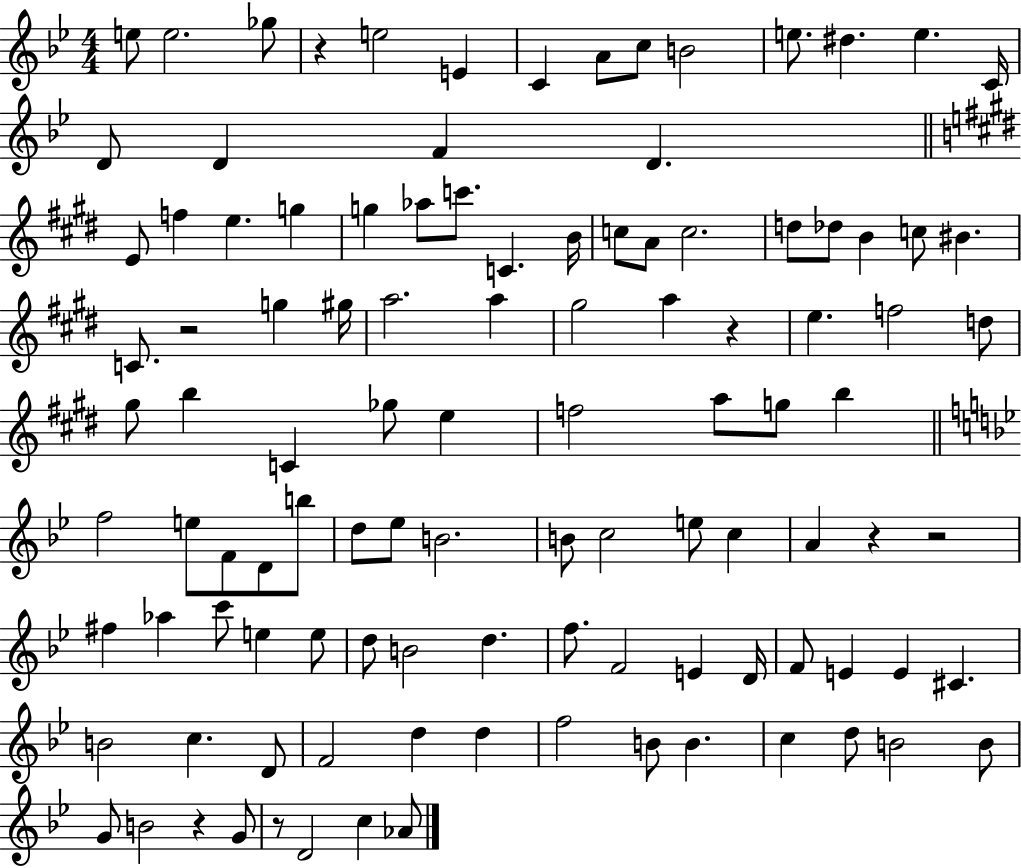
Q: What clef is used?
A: treble